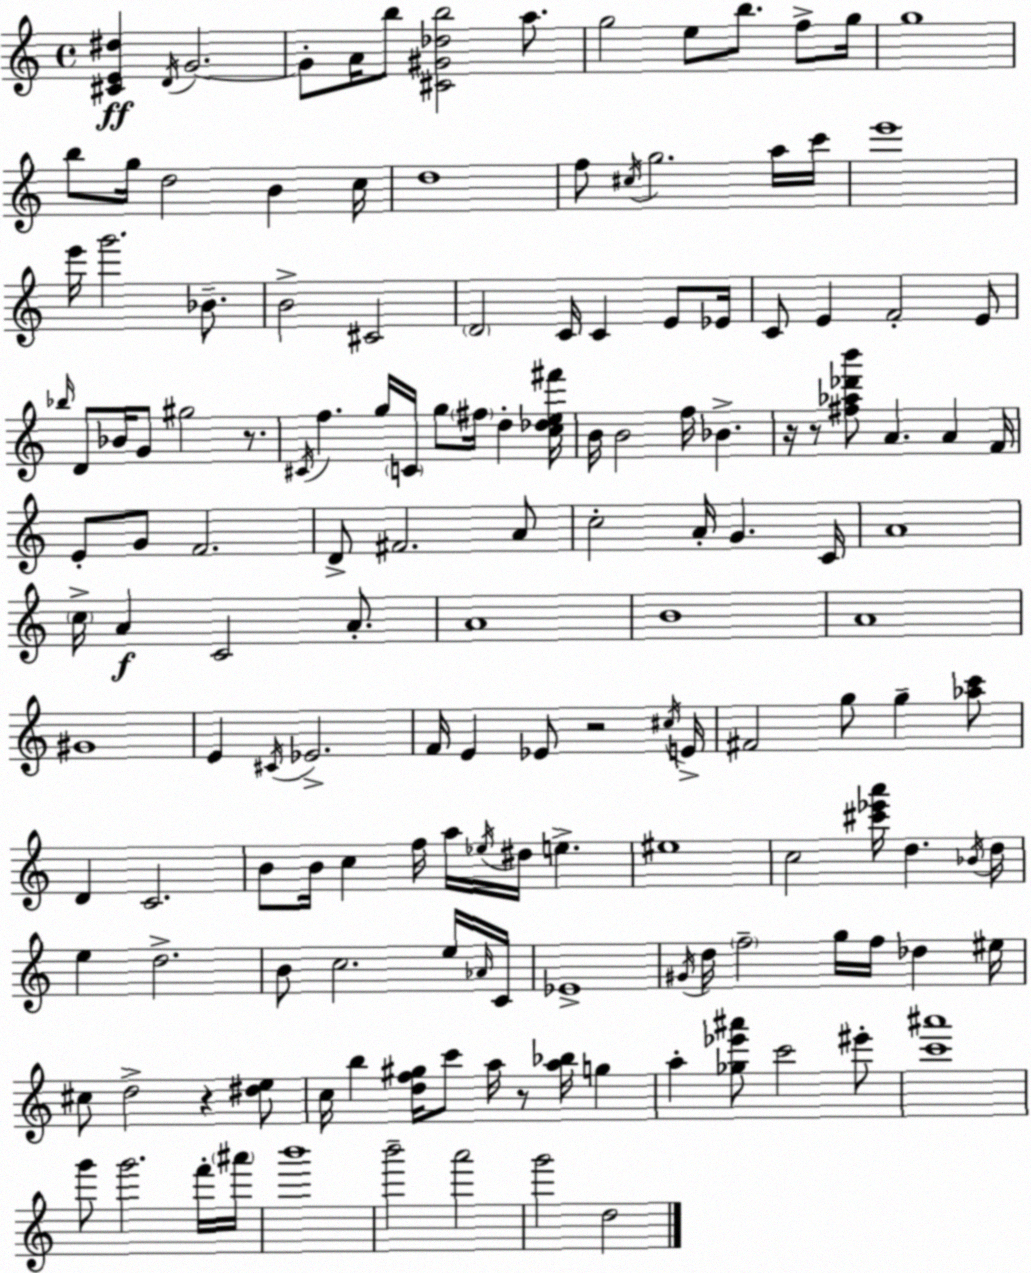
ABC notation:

X:1
T:
M:C
L:1/8
K:Am
!ff![^CE^d]2 {/=D/2} G6- | .G A/2 b [^C^G_db]4 a3/2 | g4 e b3/2 !accent!f g/2 | g8 |
b g/2 d4 B2 c/2 | d8 | f {/^c/2} g6 a/2 =c'/2 | e'8 |
e'/2 g'6 !tenuto!_B3/2 | !accent!B4 ^C4 | D4 C/2 C2 E _E/2 | C E2 .F4 E |
{_b/2} D _B/2 G ^g4 z3/2 | {/^C/2} f3 g/2 =C/2 g ^f/2 .d2 [=c_de^f']/2 | B/2 B4 f/2 !accent!_B3 | z/2 z [^f_a_d'b'] =A3 =A2 =F/2 |
.E G F6 | !accent!D ^F6 A | .c4 .A/2 G3 C/2 | A8 |
!accent!c/2 !f!A2 C4 .A3/2 | A8 | B8 | A8 |
^G8 | E2 {/^C/2} !accent!_E6 | F/2 E2 _E z4 {/^c/2} !accent!=E/2 | ^F4 g !tenuto!g2 [_ac'] |
D2 C6 | B B/2 c2 f/2 a/2 {/_e/2} ^d/2 !accent!=e3 | ^e8 | c4 [^c'_e'a']/2 d3 {/_B/2} d/2 |
e2 !accent!d6 | B c6 e/2 {_A/2} C/2 | !accent!_E8 | {/^G/2} d/2 !tenuto!f4 =g/2 f/2 _d2 ^e/2 |
^c !accent!d4 z2 [^de] | c/2 b2 [df^g]/2 c' a/2 z [a_b]/2 =g2 | .a2 [_g_e'^a'] c'4 .^e' | [c'^a']8 |
g' g'6 .f'/2 ^a'/2 | b'8 | !tenuto!b'4 a'4 | g'4 d4 |]